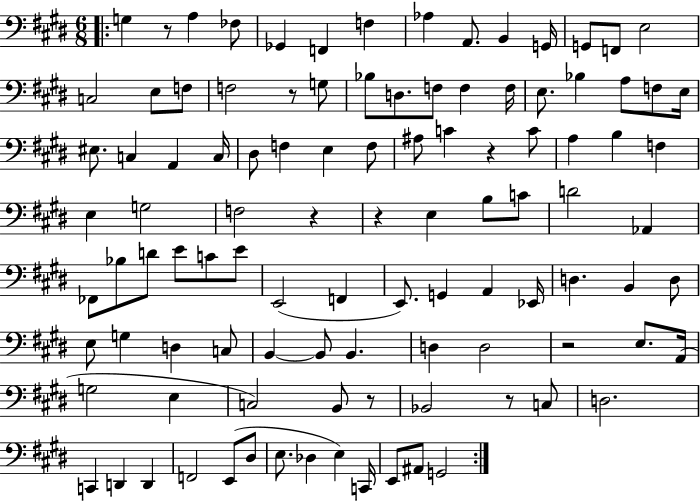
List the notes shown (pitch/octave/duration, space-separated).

G3/q R/e A3/q Fb3/e Gb2/q F2/q F3/q Ab3/q A2/e. B2/q G2/s G2/e F2/e E3/h C3/h E3/e F3/e F3/h R/e G3/e Bb3/e D3/e. F3/e F3/q F3/s E3/e. Bb3/q A3/e F3/e E3/s E#3/e. C3/q A2/q C3/s D#3/e F3/q E3/q F3/e A#3/e C4/q R/q C4/e A3/q B3/q F3/q E3/q G3/h F3/h R/q R/q E3/q B3/e C4/e D4/h Ab2/q Fb2/e Bb3/e D4/e E4/e C4/e E4/e E2/h F2/q E2/e. G2/q A2/q Eb2/s D3/q. B2/q D3/e E3/e G3/q D3/q C3/e B2/q B2/e B2/q. D3/q D3/h R/h E3/e. A2/s G3/h E3/q C3/h B2/e R/e Bb2/h R/e C3/e D3/h. C2/q D2/q D2/q F2/h E2/e D#3/e E3/e. Db3/q E3/q C2/s E2/e A#2/e G2/h